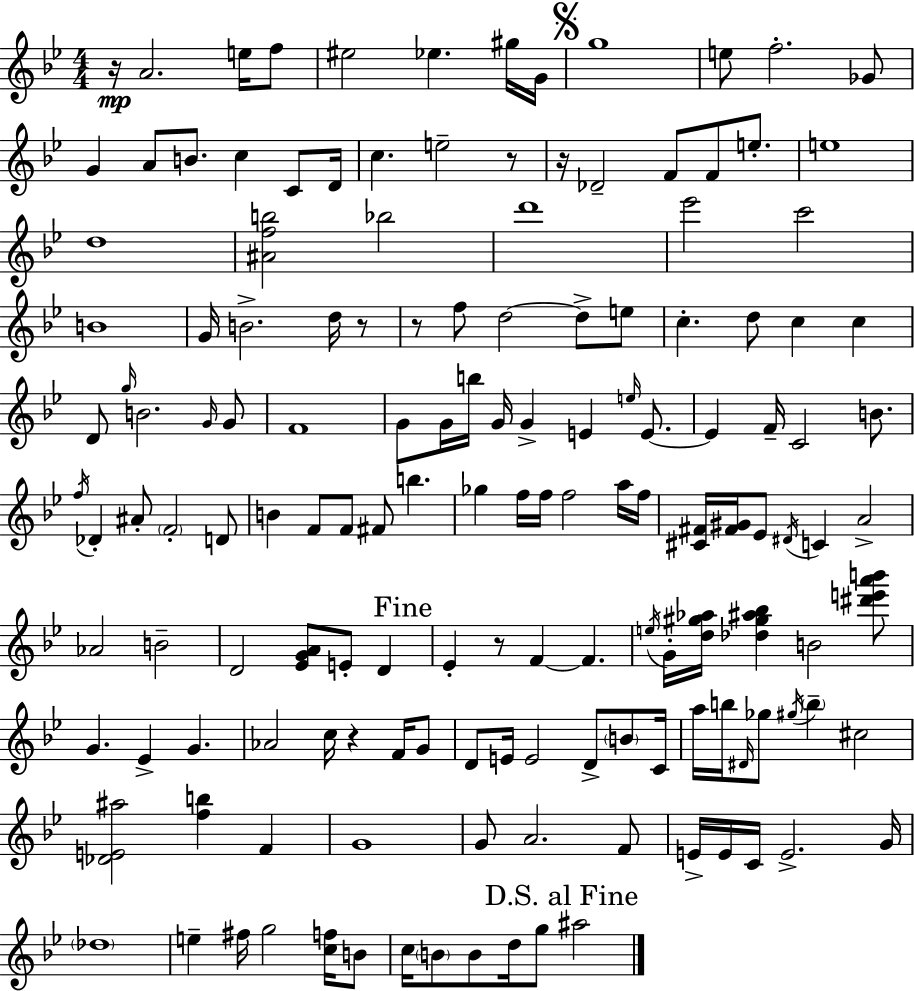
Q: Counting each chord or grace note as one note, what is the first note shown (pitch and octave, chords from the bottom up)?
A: A4